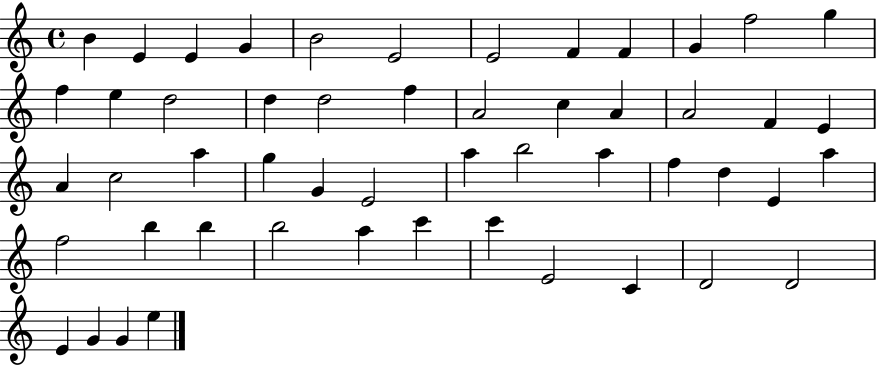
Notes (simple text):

B4/q E4/q E4/q G4/q B4/h E4/h E4/h F4/q F4/q G4/q F5/h G5/q F5/q E5/q D5/h D5/q D5/h F5/q A4/h C5/q A4/q A4/h F4/q E4/q A4/q C5/h A5/q G5/q G4/q E4/h A5/q B5/h A5/q F5/q D5/q E4/q A5/q F5/h B5/q B5/q B5/h A5/q C6/q C6/q E4/h C4/q D4/h D4/h E4/q G4/q G4/q E5/q